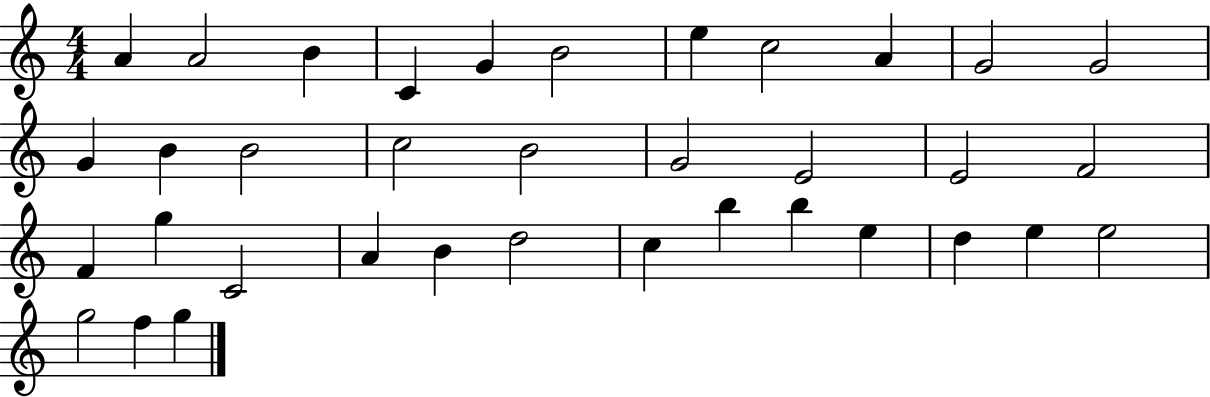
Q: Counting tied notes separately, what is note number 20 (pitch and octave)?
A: F4